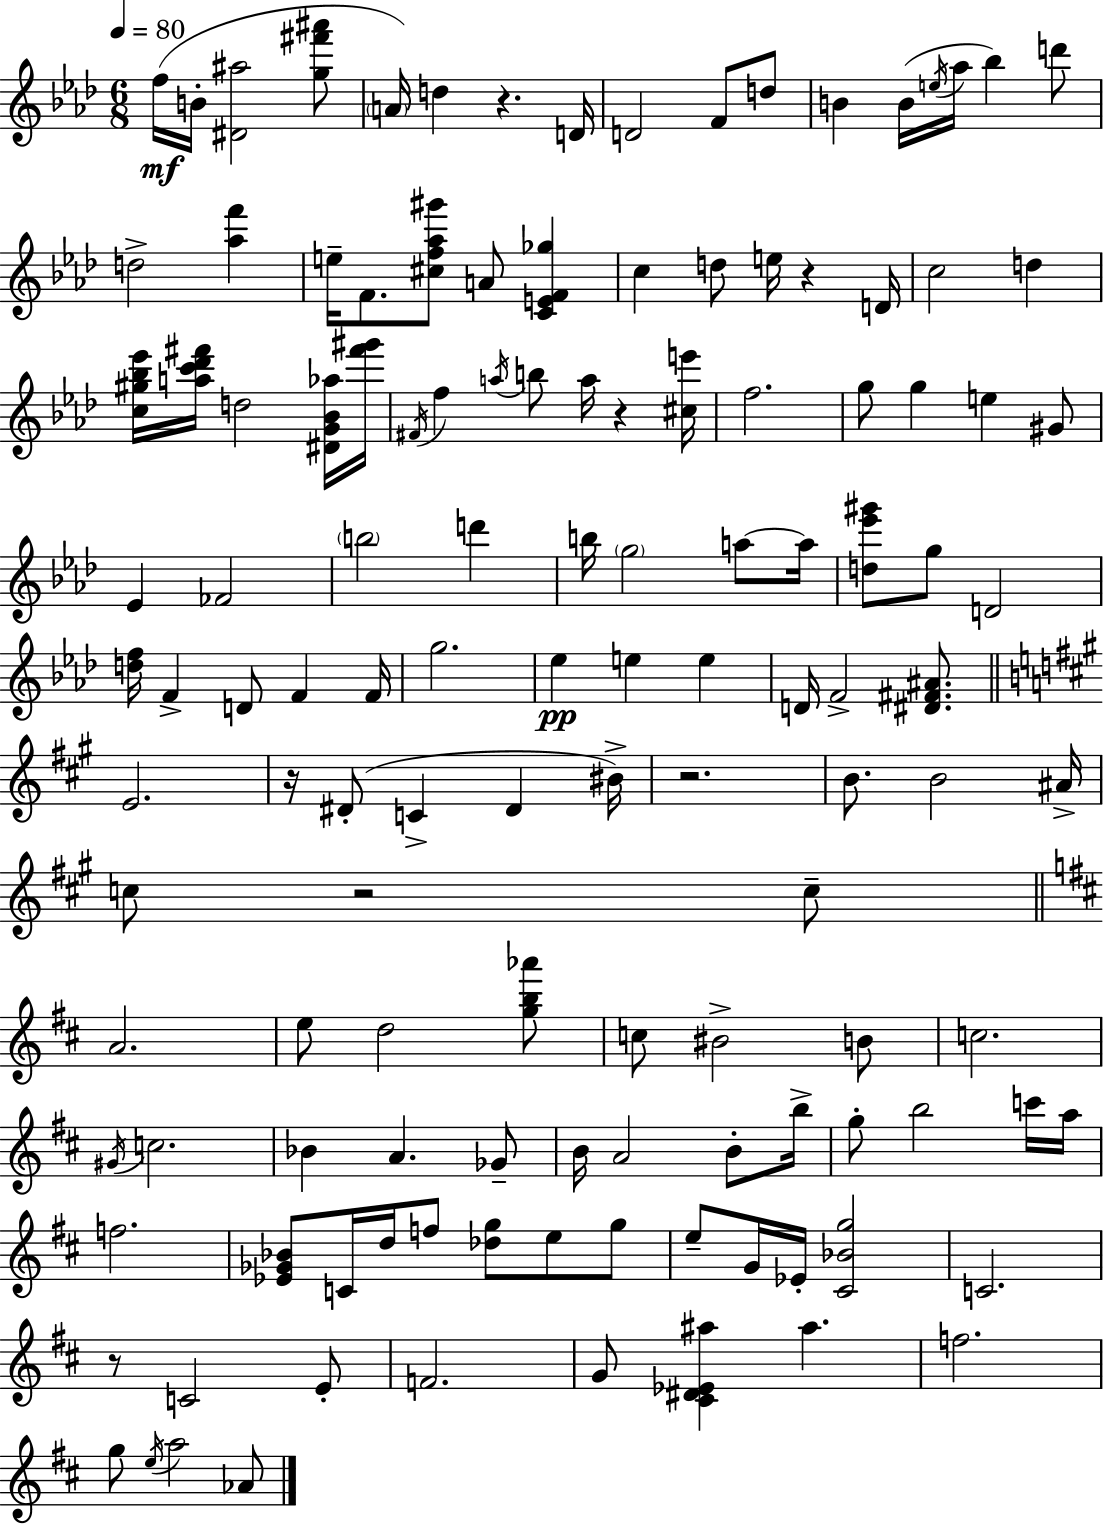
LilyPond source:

{
  \clef treble
  \numericTimeSignature
  \time 6/8
  \key aes \major
  \tempo 4 = 80
  f''16(\mf b'16-. <dis' ais''>2 <g'' fis''' ais'''>8 | \parenthesize a'16) d''4 r4. d'16 | d'2 f'8 d''8 | b'4 b'16( \acciaccatura { e''16 } aes''16 bes''4) d'''8 | \break d''2-> <aes'' f'''>4 | e''16-- f'8. <cis'' f'' aes'' gis'''>8 a'8 <c' e' f' ges''>4 | c''4 d''8 e''16 r4 d'16 | c''2 d''4 | \break <c'' gis'' bes'' ees'''>16 <a'' c''' des''' fis'''>16 d''2 <dis' g' bes' aes''>16 <fis''' gis'''>16 | \acciaccatura { fis'16 } f''4 \acciaccatura { a''16 } b''8 a''16 r4 <cis'' e'''>16 | f''2. | g''8 g''4 e''4 gis'8 | \break ees'4 fes'2 | \parenthesize b''2 d'''4 | b''16 \parenthesize g''2 a''8~ a''16 | <d'' ees''' gis'''>8 g''8 d'2 | \break <d'' f''>16 f'4-> d'8 f'4 f'16 | g''2. | ees''4\pp e''4 e''4 | d'16 f'2-> <dis' fis' ais'>8. | \break \bar "||" \break \key a \major e'2. | r16 dis'8-.( c'4-> dis'4 bis'16->) | r2. | b'8. b'2 ais'16-> | \break c''8 r2 c''8-- | \bar "||" \break \key d \major a'2. | e''8 d''2 <g'' b'' aes'''>8 | c''8 bis'2-> b'8 | c''2. | \break \acciaccatura { gis'16 } c''2. | bes'4 a'4. ges'8-- | b'16 a'2 b'8-. b''16-> | g''8-. b''2 c'''16 a''16 | \break f''2. | <ees' ges' bes'>8 c'16 d''16 f''8 <des'' g''>8 e''8 g''8 | e''8-- g'16 ees'16-. <cis' bes' g''>2 | c'2. | \break r8 c'2 e'8-. | f'2. | g'8 <cis' dis' ees' ais''>4 ais''4. | f''2. | \break g''8 \acciaccatura { e''16 } a''2 aes'8 | \bar "|."
}